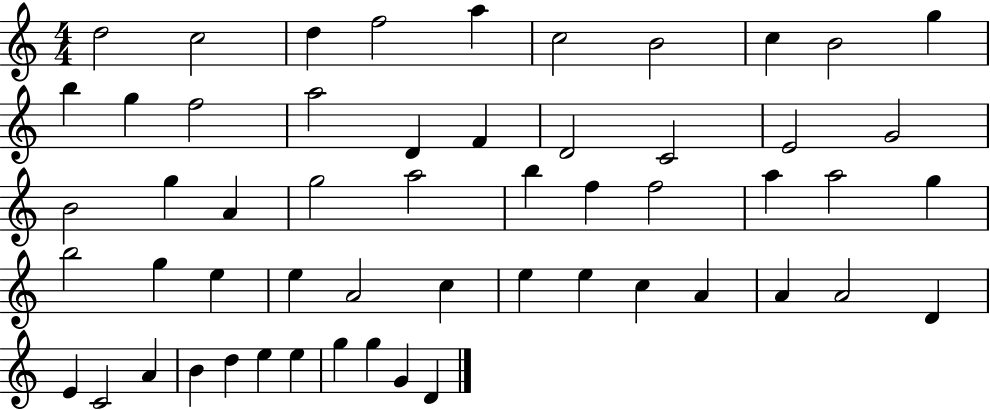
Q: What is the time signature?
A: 4/4